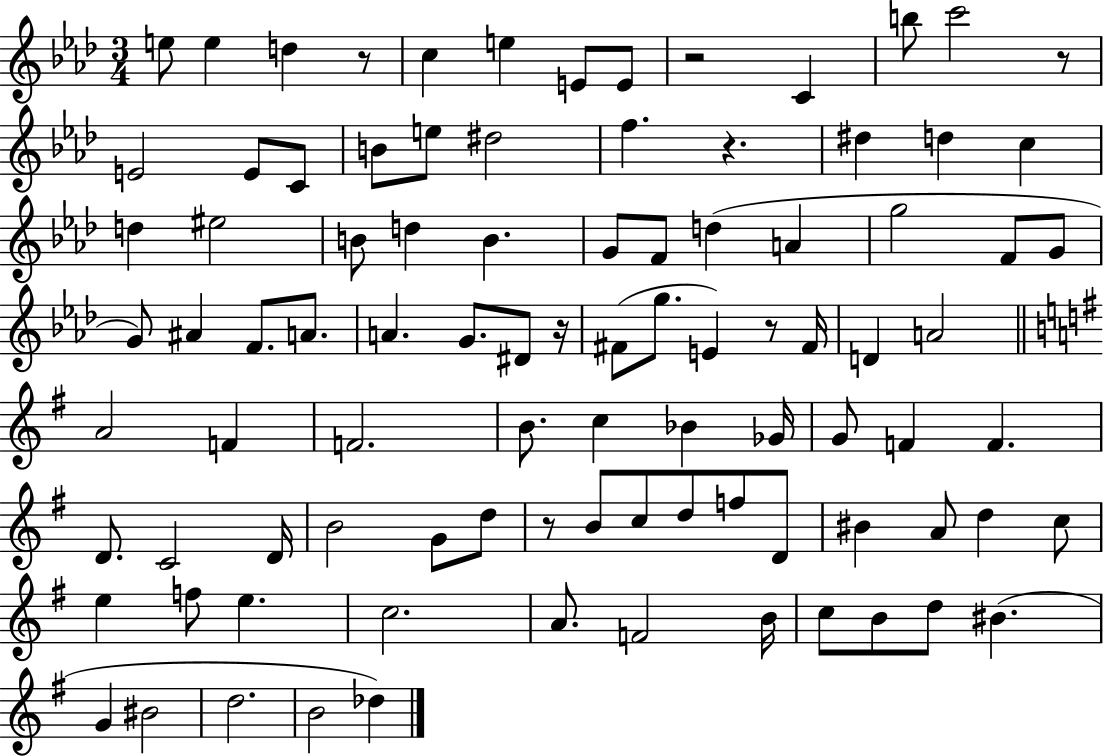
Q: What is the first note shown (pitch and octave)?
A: E5